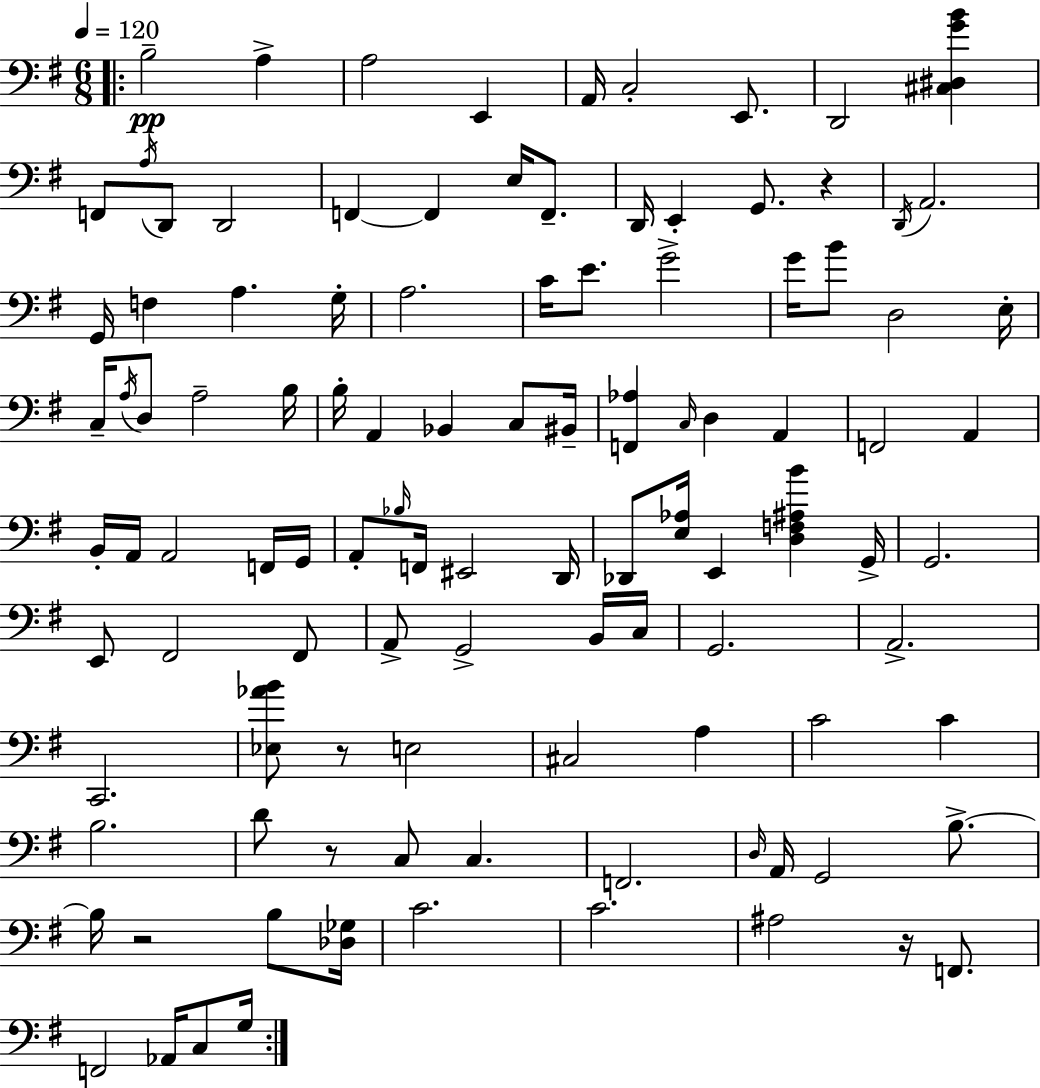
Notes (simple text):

B3/h A3/q A3/h E2/q A2/s C3/h E2/e. D2/h [C#3,D#3,G4,B4]/q F2/e {A3/s} D2/e D2/h F2/q F2/q E3/s F2/e. D2/s E2/q G2/e. R/q {D2/s} A2/h. G2/s F3/q A3/q. G3/s A3/h. C4/s E4/e. G4/h G4/s B4/e D3/h E3/s C3/s {A3/s} D3/e A3/h B3/s B3/s A2/q Bb2/q C3/e B#2/s [F2,Ab3]/q {C3/s} D3/q A2/q F2/h A2/q B2/s A2/s A2/h F2/s G2/s A2/e {Bb3/s} F2/s E#2/h D2/s Db2/e [E3,Ab3]/s E2/q [D3,F3,A#3,B4]/q G2/s G2/h. E2/e F#2/h F#2/e A2/e G2/h B2/s C3/s G2/h. A2/h. C2/h. [Eb3,Ab4,B4]/e R/e E3/h C#3/h A3/q C4/h C4/q B3/h. D4/e R/e C3/e C3/q. F2/h. {D3/s} A2/s G2/h B3/e. B3/s R/h B3/e [Db3,Gb3]/s C4/h. C4/h. A#3/h R/s F2/e. F2/h Ab2/s C3/e G3/s